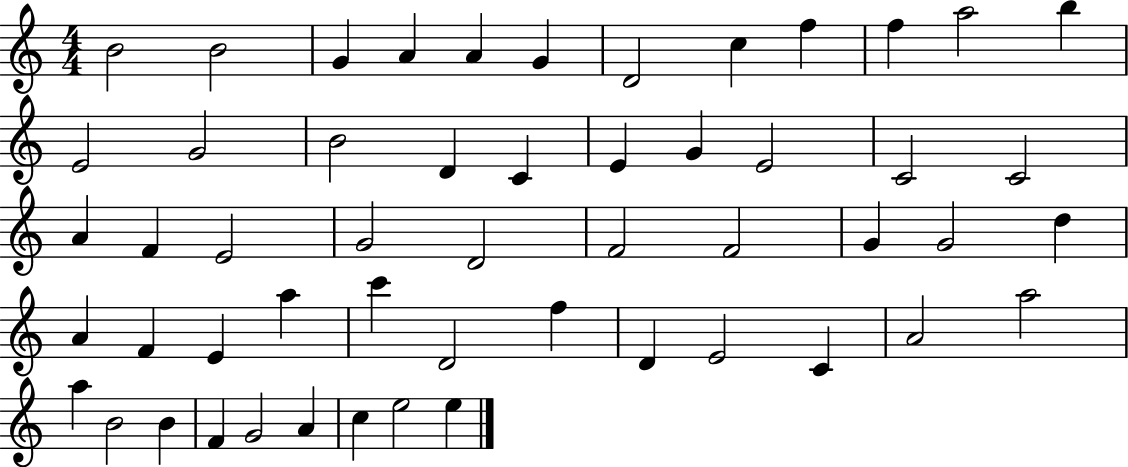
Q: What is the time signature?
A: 4/4